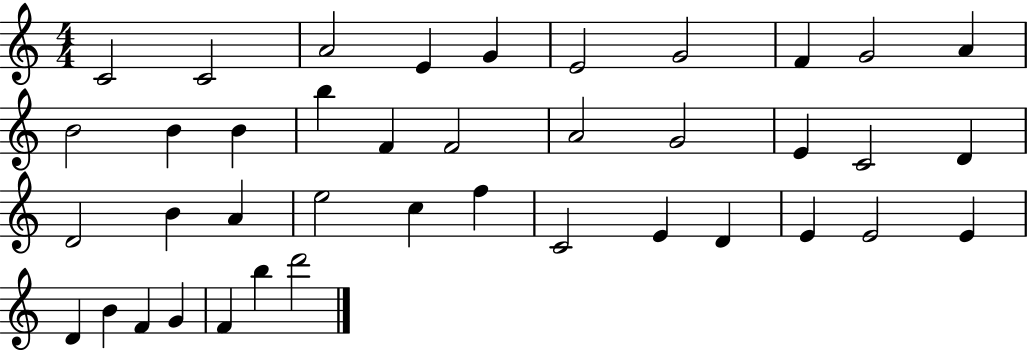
X:1
T:
M:4/4
L:1/8
K:C
C4 C4 | A4 E2 G2 | E4 G4 | F2 G4 A2 |
B4 B2 B2 | b2 F2 F4 | A4 G4 | E2 C4 D2 |
D4 B2 A2 | e4 c2 f2 | C4 E2 D2 | E2 E4 E2 |
D2 B2 F2 G2 | F2 b2 d'4 |]